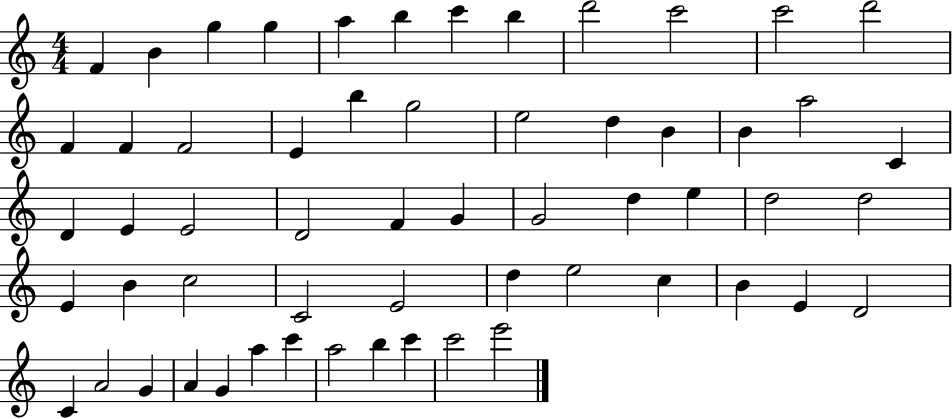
F4/q B4/q G5/q G5/q A5/q B5/q C6/q B5/q D6/h C6/h C6/h D6/h F4/q F4/q F4/h E4/q B5/q G5/h E5/h D5/q B4/q B4/q A5/h C4/q D4/q E4/q E4/h D4/h F4/q G4/q G4/h D5/q E5/q D5/h D5/h E4/q B4/q C5/h C4/h E4/h D5/q E5/h C5/q B4/q E4/q D4/h C4/q A4/h G4/q A4/q G4/q A5/q C6/q A5/h B5/q C6/q C6/h E6/h